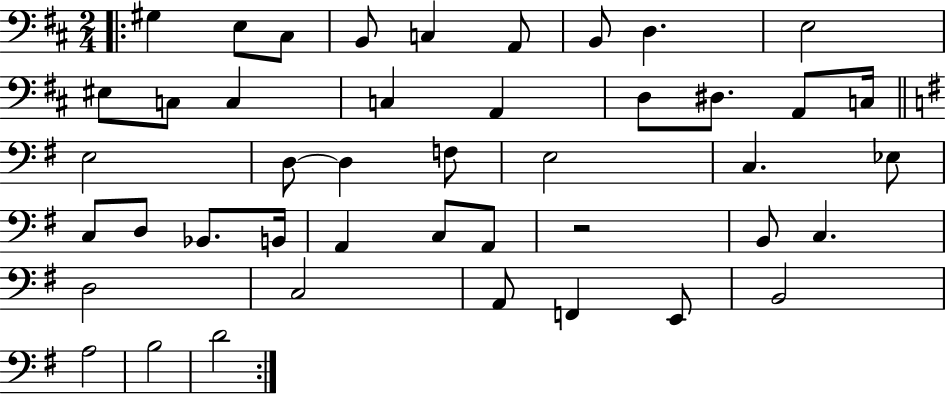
G#3/q E3/e C#3/e B2/e C3/q A2/e B2/e D3/q. E3/h E#3/e C3/e C3/q C3/q A2/q D3/e D#3/e. A2/e C3/s E3/h D3/e D3/q F3/e E3/h C3/q. Eb3/e C3/e D3/e Bb2/e. B2/s A2/q C3/e A2/e R/h B2/e C3/q. D3/h C3/h A2/e F2/q E2/e B2/h A3/h B3/h D4/h